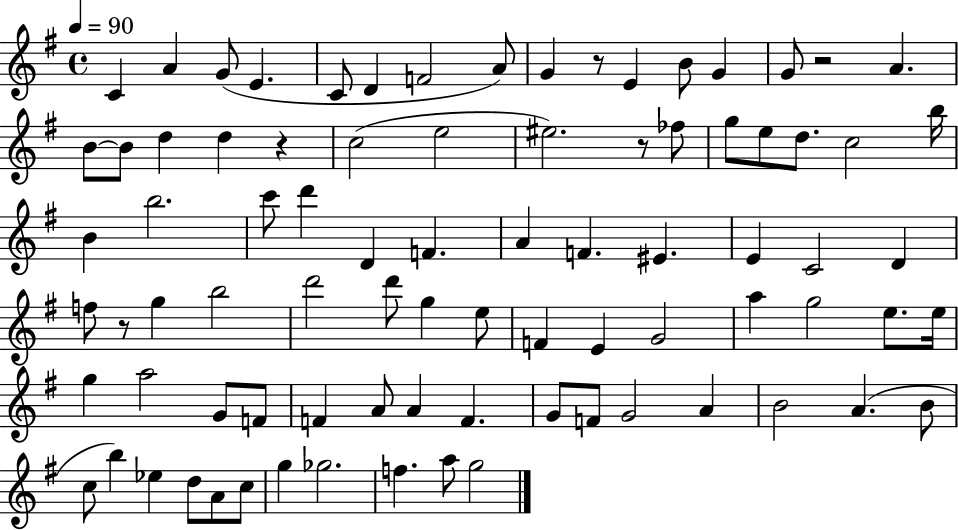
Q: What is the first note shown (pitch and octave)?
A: C4